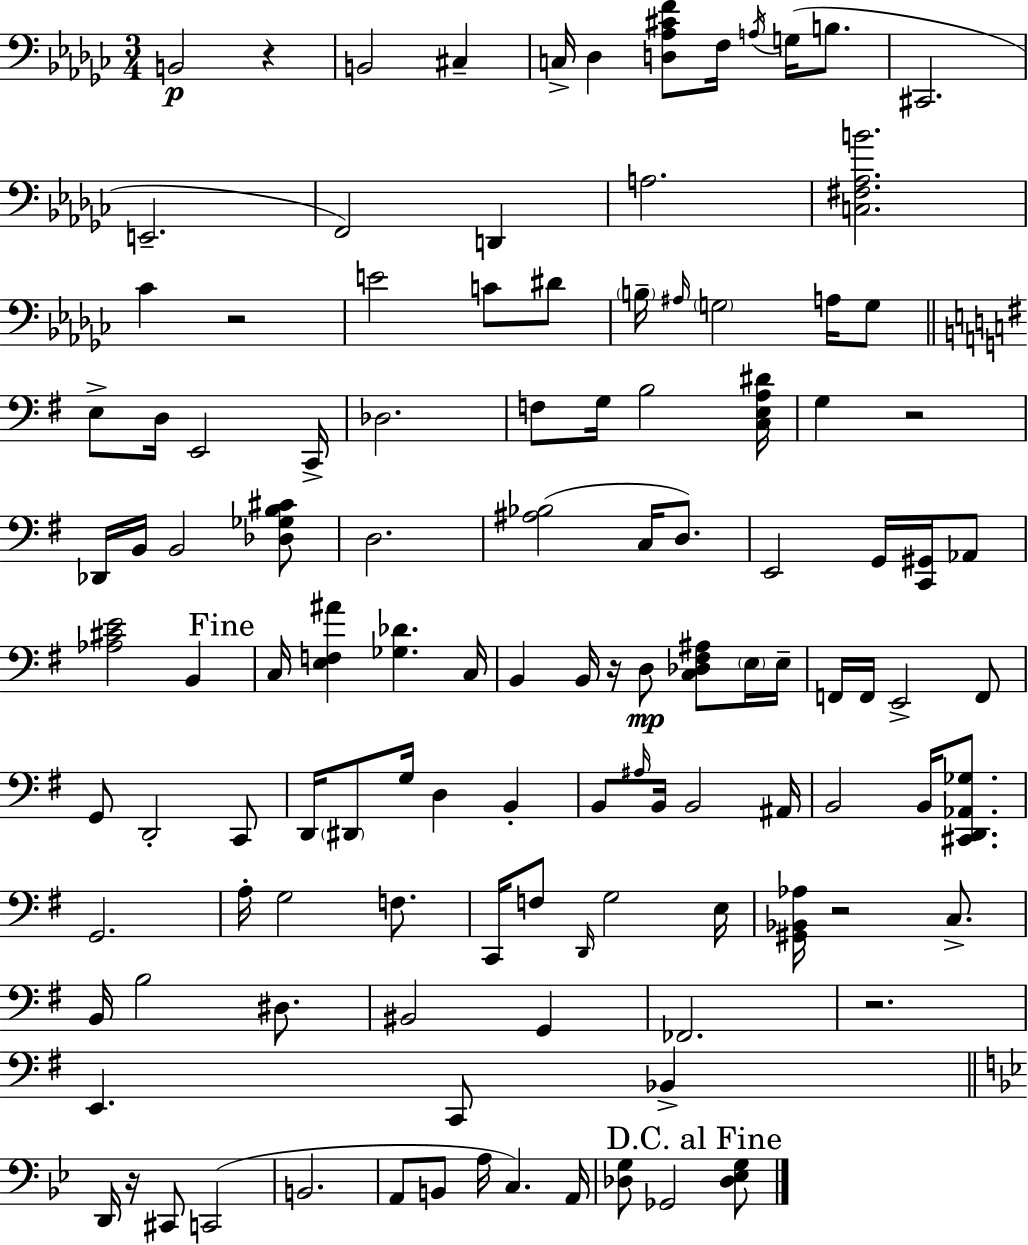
X:1
T:
M:3/4
L:1/8
K:Ebm clef=bass
!p!=B,,4 z2 | =B,,4 !tenuto!^C,2 | !accent!=C,/2 D,2 [=D,A,^CF] F,/2 {/=A,/2} (=G,/2 =B,3/2 | ^C,,6 |
!tenuto!=E,,6 | F,,4) =D,,2 | =A,6 | [=C,^F,A,=B]6 |
C2 z4 | =E4 =C ^D | !tenuto!=B,/2 {^A,/2} =G,4 =A,/2 =G, ||
K:Em clef=bass
!accent!E, D,/2 E,,4 !accent!C,,/2 | _D,6 | =F, G,/2 B,4 [C,E,A,^D]/2 | G,2 z4 |
_D,,/2 B,,/2 B,,4 [_D,_G,B,^C] | D,6 | ([^A,_B,]4 C,/2 D,3/2) | E,,4 G,,/2 [C,,^G,,]/2 _A,, |
[_A,^CE]4 B,,2 "^Fine"| C,/2 [E,=F,^A]2 [_G,_D]3 C,/2 | B,,2 B,,/2 z/2 !mp!D, [C,_D,F,^A,] E,/2 !tenuto!E,/2 | =F,,/2 =F,,/2 !accent!E,,4 =F,, |
G,, .D,,4 C,, | D,,/2 ^D,, G,/2 =D,2 .B,,2 | B,, {^A,/2} B,,/2 B,,4 ^A,,/2 | B,,4 B,,/2 [^C,,D,,_A,,_G,]3/2 |
G,,6 | .A,/2 G,4 =F,3/2 | C,,/2 =F, {D,,/2} G,4 E,/2 | [^G,,_B,,_A,]/2 z4 !accent!C,3/2 |
B,,/2 B,4 ^D,3/2 | ^B,,4 G,,2 | _F,,6 | z6 |
E,,3 C,, !accent!_B,,2 ||
K:Gm clef=bass
D,,/2 z/2 ^C,, (=C,,4 | =B,,6 | A,, =B,, A,/2 C,3) A,,/2 | [_D,G,] _G,,4 [_D,E,=G,] "^D.C. al Fine"|]